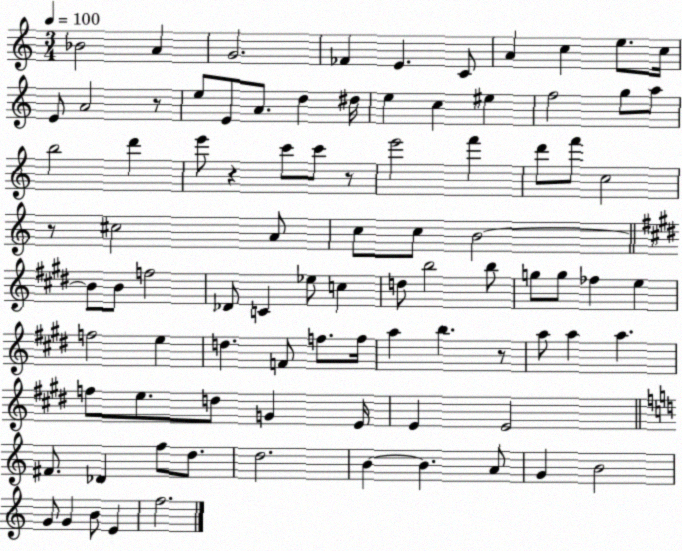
X:1
T:
M:3/4
L:1/8
Q:1/4=100
K:C
_B4 A2 | G6 | _F2 E3 C | A2 c2 e3/2 c/2 |
E A4 z | e E A3/2 d2 ^d/2 | e2 c2 ^e2 | f4 g a |
b4 d'2 | e' z2 c' c' z | e'4 f'2 | d' f' c4 |
z ^c4 A | c c B4- ||
K:E
B B =f4 | _D =C2 _e =c2 | =d b4 b | =g =g _f2 e2 |
=f4 e2 | =d3 =F =f3/2 =f/2 | a2 b3 z | a a2 a3 |
=f e3/2 =d =G2 E/2 | E2 E4 ||
K:Am
^F3/2 _D2 =f =d3/2 | d6 | B2- B3 A | G2 B4 |
G G2 B E2 | f6 |]